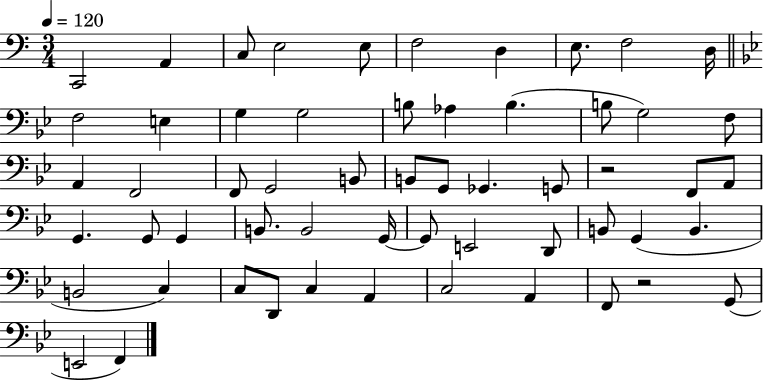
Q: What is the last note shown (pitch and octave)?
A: F2